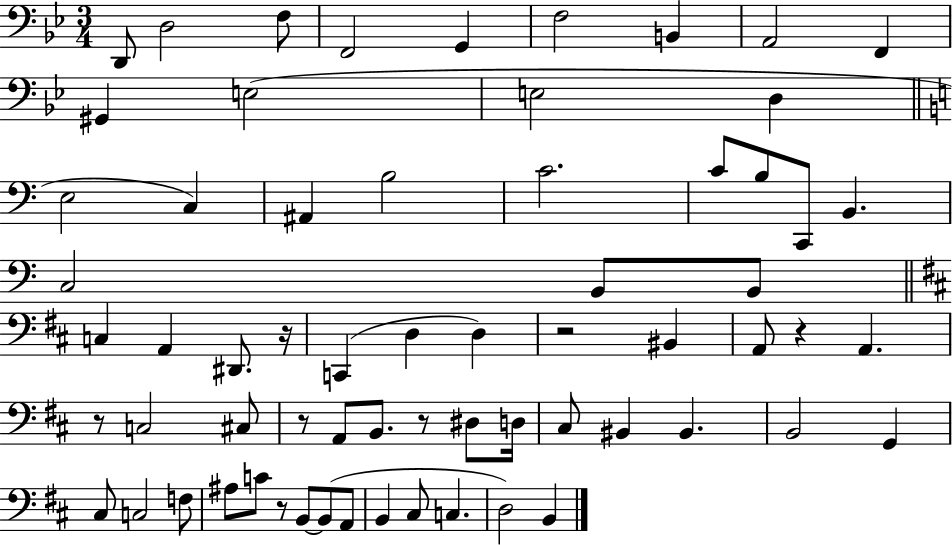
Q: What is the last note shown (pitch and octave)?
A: B2